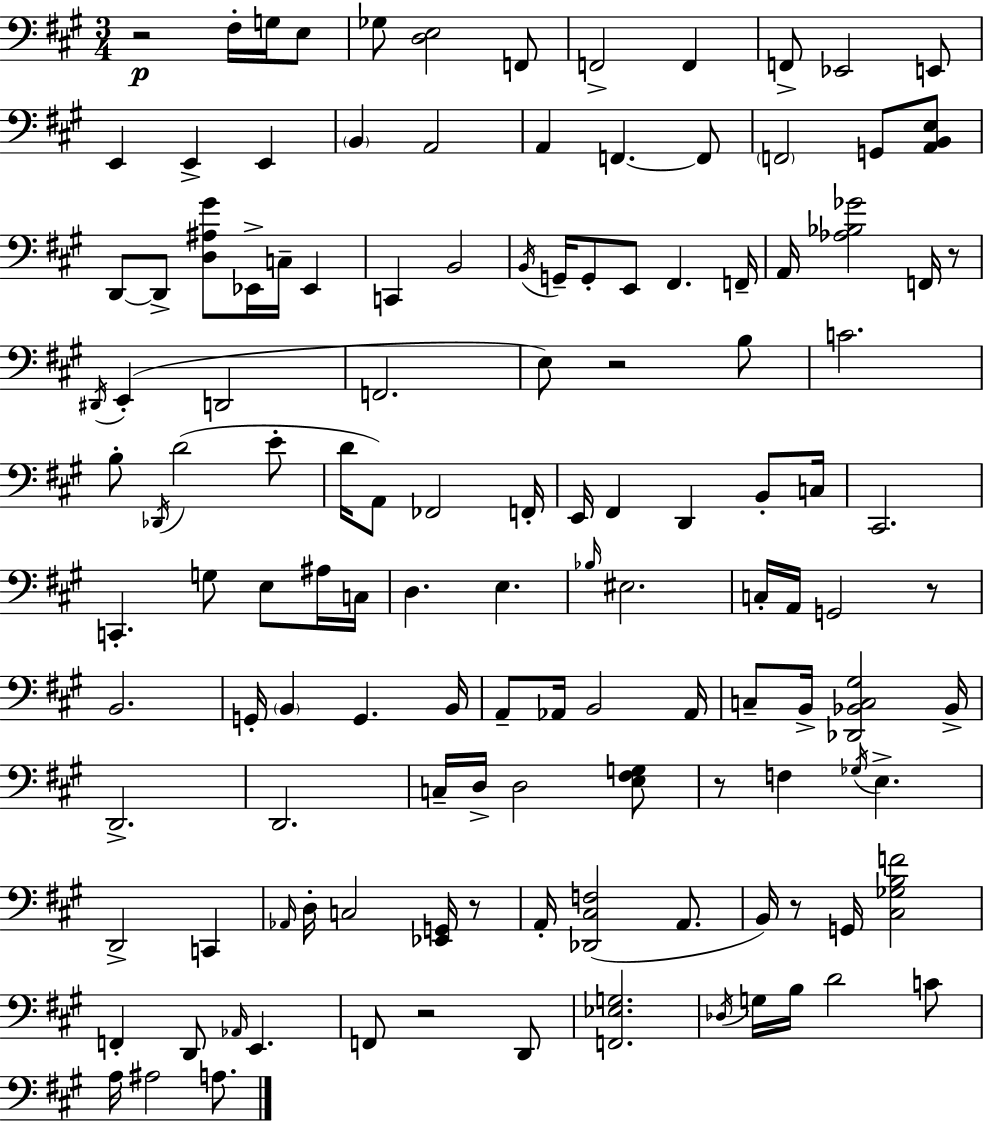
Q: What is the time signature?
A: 3/4